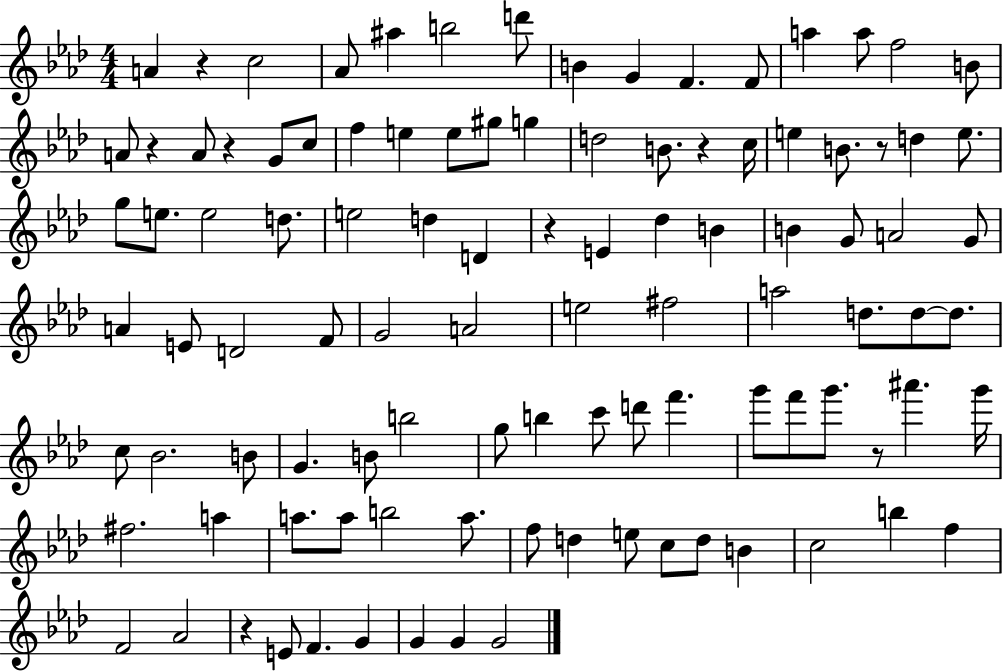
{
  \clef treble
  \numericTimeSignature
  \time 4/4
  \key aes \major
  a'4 r4 c''2 | aes'8 ais''4 b''2 d'''8 | b'4 g'4 f'4. f'8 | a''4 a''8 f''2 b'8 | \break a'8 r4 a'8 r4 g'8 c''8 | f''4 e''4 e''8 gis''8 g''4 | d''2 b'8. r4 c''16 | e''4 b'8. r8 d''4 e''8. | \break g''8 e''8. e''2 d''8. | e''2 d''4 d'4 | r4 e'4 des''4 b'4 | b'4 g'8 a'2 g'8 | \break a'4 e'8 d'2 f'8 | g'2 a'2 | e''2 fis''2 | a''2 d''8. d''8~ d''8. | \break c''8 bes'2. b'8 | g'4. b'8 b''2 | g''8 b''4 c'''8 d'''8 f'''4. | g'''8 f'''8 g'''8. r8 ais'''4. g'''16 | \break fis''2. a''4 | a''8. a''8 b''2 a''8. | f''8 d''4 e''8 c''8 d''8 b'4 | c''2 b''4 f''4 | \break f'2 aes'2 | r4 e'8 f'4. g'4 | g'4 g'4 g'2 | \bar "|."
}